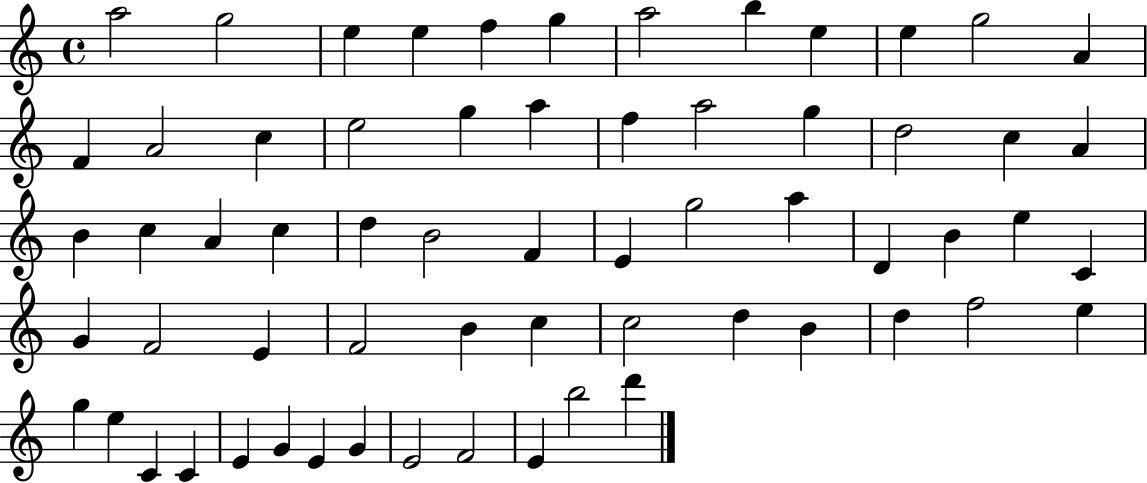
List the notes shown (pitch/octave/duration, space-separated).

A5/h G5/h E5/q E5/q F5/q G5/q A5/h B5/q E5/q E5/q G5/h A4/q F4/q A4/h C5/q E5/h G5/q A5/q F5/q A5/h G5/q D5/h C5/q A4/q B4/q C5/q A4/q C5/q D5/q B4/h F4/q E4/q G5/h A5/q D4/q B4/q E5/q C4/q G4/q F4/h E4/q F4/h B4/q C5/q C5/h D5/q B4/q D5/q F5/h E5/q G5/q E5/q C4/q C4/q E4/q G4/q E4/q G4/q E4/h F4/h E4/q B5/h D6/q